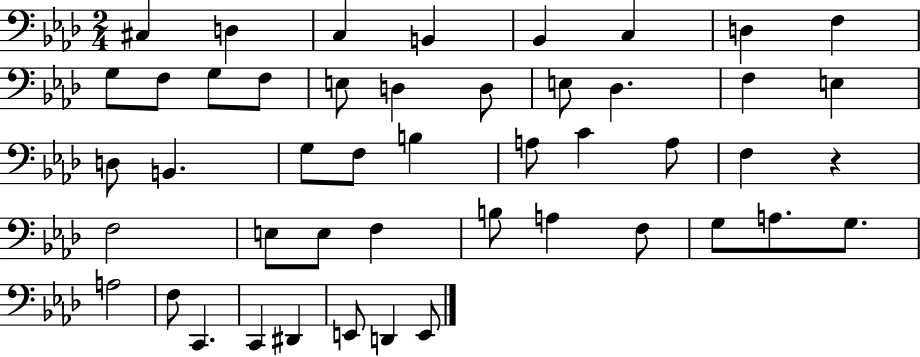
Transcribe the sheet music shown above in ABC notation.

X:1
T:
M:2/4
L:1/8
K:Ab clef=bass
^C,2 =D,2 | C,2 =B,,2 | B,,2 C,2 | =D,2 F,2 |
G, F, G, F, | =E, =D,2 =D, | =E, D,3 | F,2 =E,2 |
=D, =B,,3 | G, F, =B,2 | =A, C2 =A, | F,2 z2 |
F,4 | =E, =E, F,2 | =B, =A,2 F, | G, =A,3/2 G,3/2 |
=A,4 | F, C,,3 | C,,2 ^D,,2 | =E,, =D,,2 =E,, |]